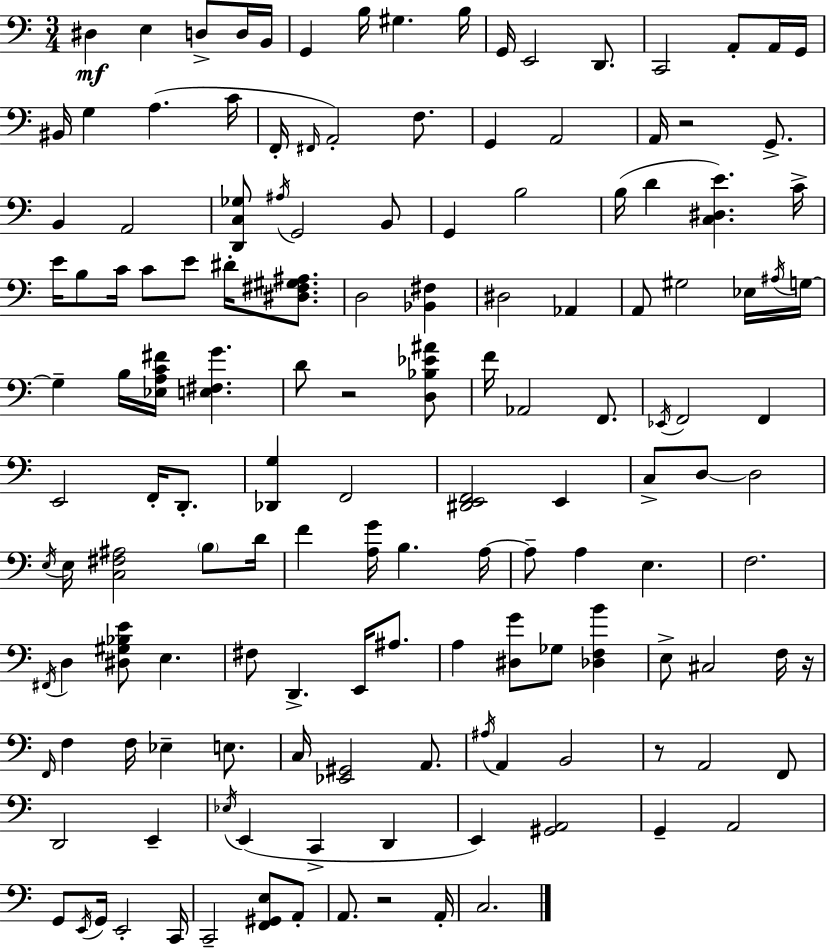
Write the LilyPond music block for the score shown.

{
  \clef bass
  \numericTimeSignature
  \time 3/4
  \key a \minor
  dis4\mf e4 d8-> d16 b,16 | g,4 b16 gis4. b16 | g,16 e,2 d,8. | c,2 a,8-. a,16 g,16 | \break bis,16 g4 a4.( c'16 | f,16-. \grace { fis,16 }) a,2-. f8. | g,4 a,2 | a,16 r2 g,8.-> | \break b,4 a,2 | <d, c ges>8 \acciaccatura { ais16 } g,2 b,8 | g,4 b2 | b16( d'4 <c dis e'>4.) c'16-> | \break e'16 b8 c'16 c'8 e'8 dis'16-. <dis fis gis ais>8. | d2 <bes, fis>4 | dis2 aes,4 | a,8 gis2 ees16 \acciaccatura { ais16 } g16~ | \break g4-- b16 <ees a c' fis'>16 <e fis g'>4. | d'8 r2 <d bes ees' ais'>8 | f'16 aes,2 f,8. | \acciaccatura { ees,16 } f,2 f,4 | \break e,2 f,16-. d,8.-. | <des, g>4 f,2 | <dis, e, f,>2 e,4 | c8-> d8~ d2 | \break \acciaccatura { e16 } e16 <c fis ais>2 \parenthesize b8 d'16 | f'4 <a g'>16 b4. a16~ | a8-- a4 e4. | f2. | \break \acciaccatura { fis,16 } d4 <dis gis bes e'>8 e4. | fis8 d,4.-> e,16 ais8. | a4 <dis g'>8 ges8 <des f b'>4 | e8-> cis2 f16 r16 | \break \grace { f,16 } f4 f16 ees4-- e8. | c16 <ees, gis,>2 a,8. | \acciaccatura { ais16 } a,4 b,2 | r8 a,2 f,8 | \break d,2 e,4-- | \acciaccatura { ees16 } e,4( c,4-> d,4 | e,4) <gis, a,>2 | g,4-- a,2 | \break g,8 \acciaccatura { e,16 } g,16 e,2-. c,16 | c,2-- <f, gis, e>8 a,8-. | a,8. r2 a,16-. | c2. | \break \bar "|."
}